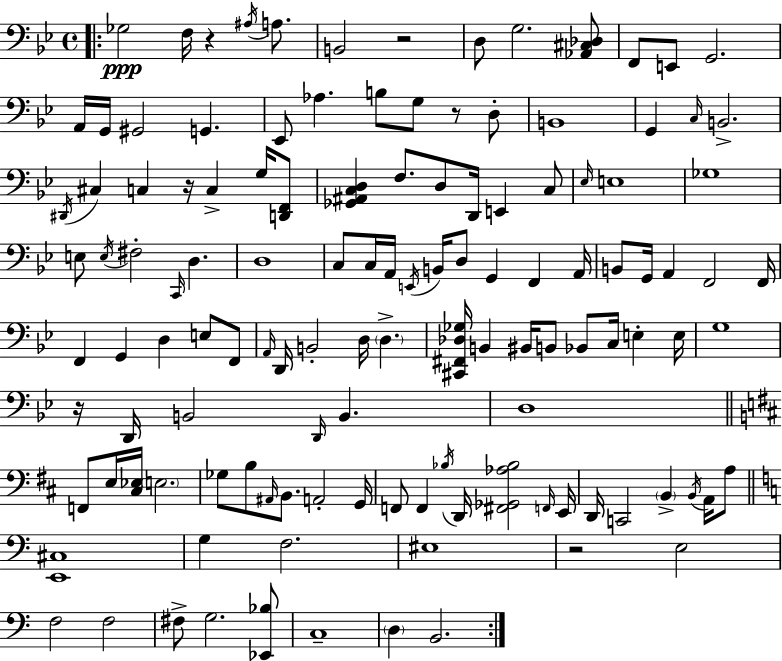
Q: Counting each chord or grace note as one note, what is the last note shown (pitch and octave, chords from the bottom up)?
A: B2